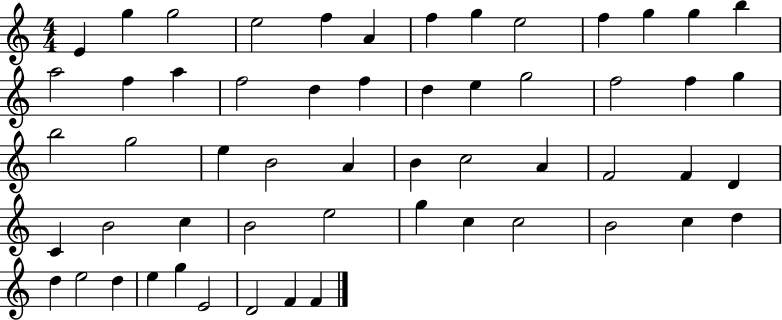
E4/q G5/q G5/h E5/h F5/q A4/q F5/q G5/q E5/h F5/q G5/q G5/q B5/q A5/h F5/q A5/q F5/h D5/q F5/q D5/q E5/q G5/h F5/h F5/q G5/q B5/h G5/h E5/q B4/h A4/q B4/q C5/h A4/q F4/h F4/q D4/q C4/q B4/h C5/q B4/h E5/h G5/q C5/q C5/h B4/h C5/q D5/q D5/q E5/h D5/q E5/q G5/q E4/h D4/h F4/q F4/q